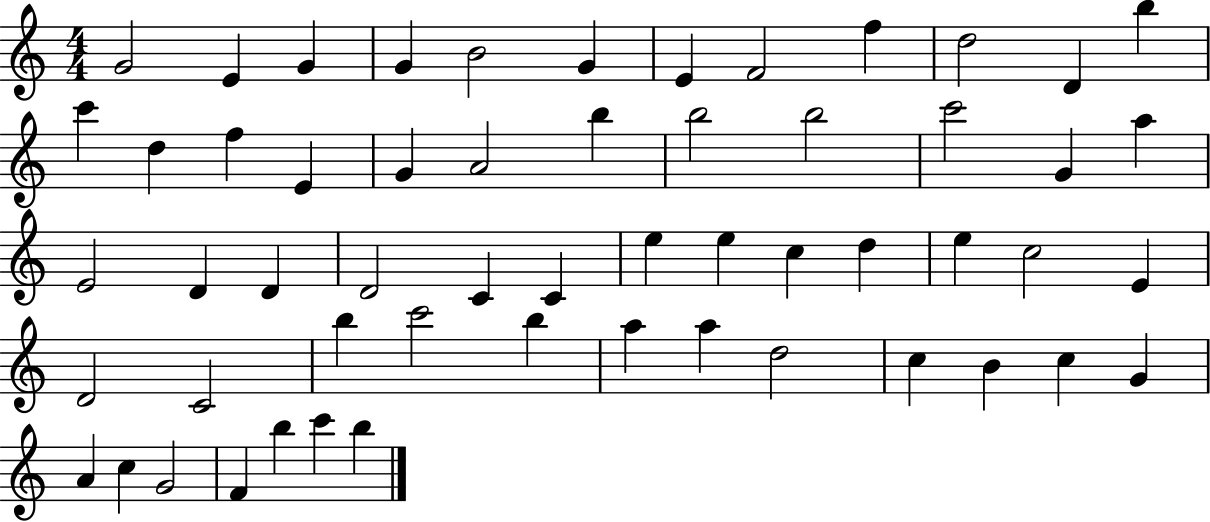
X:1
T:
M:4/4
L:1/8
K:C
G4 E2 G2 | G2 B4 G2 | E2 F4 f2 | d4 D2 b2 |
c'2 d2 f2 E2 | G2 A4 b2 | b4 b4 | c'4 G2 a2 |
E4 D2 D2 | D4 C2 C2 | e2 e2 c2 d2 | e2 c4 E2 |
D4 C4 | b2 c'4 b2 | a2 a2 d4 | c2 B2 c2 G2 |
A2 c2 G4 | F2 b2 c'2 b2 |]